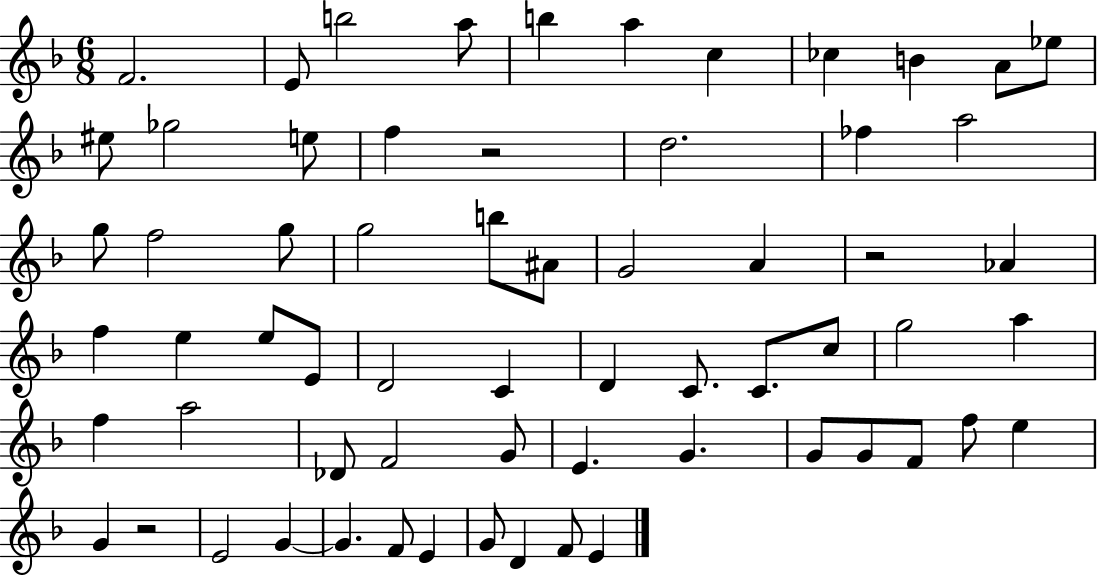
{
  \clef treble
  \numericTimeSignature
  \time 6/8
  \key f \major
  f'2. | e'8 b''2 a''8 | b''4 a''4 c''4 | ces''4 b'4 a'8 ees''8 | \break eis''8 ges''2 e''8 | f''4 r2 | d''2. | fes''4 a''2 | \break g''8 f''2 g''8 | g''2 b''8 ais'8 | g'2 a'4 | r2 aes'4 | \break f''4 e''4 e''8 e'8 | d'2 c'4 | d'4 c'8. c'8. c''8 | g''2 a''4 | \break f''4 a''2 | des'8 f'2 g'8 | e'4. g'4. | g'8 g'8 f'8 f''8 e''4 | \break g'4 r2 | e'2 g'4~ | g'4. f'8 e'4 | g'8 d'4 f'8 e'4 | \break \bar "|."
}